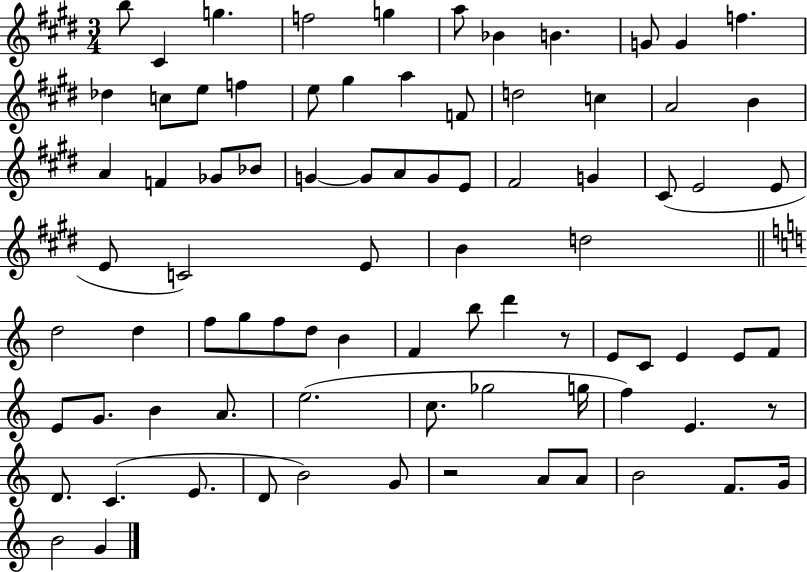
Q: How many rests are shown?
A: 3